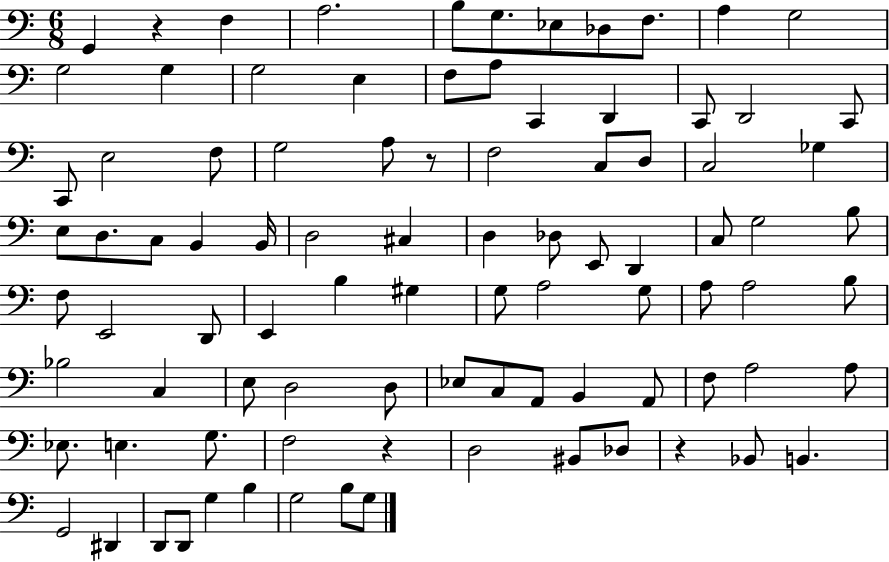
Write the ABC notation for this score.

X:1
T:
M:6/8
L:1/8
K:C clef=bass
G,,2 z2 F,2 | A,6 | B, G,3/2 _E, _D, F,3/2 | A,2 G,4 |
G,4 G,2 | G,4 E,2 | F, A, C,,2 D,,2 | C,, D,,4 C,, |
C,, E,4 F, | G,4 A, z | F,4 C, D, | C,4 _G,2 |
E, D,3/2 C, B,,2 B,,/2 | D,4 ^C,2 | D,2 _D, E,, =D,,2 | C, G,4 B, |
F, E,,4 D,, | E,,2 B,2 ^G,2 | G, A,4 G, | A, A,4 B, |
_B,4 C,2 | E, D,4 D, | _E, C, A,, B,,2 A,, | F, A,4 A, |
_E,3/2 =E,3 G,3/2 | F,4 z2 | D,4 ^B,, _D, | z2 _B,, =B,,3 |
G,,4 ^D,,2 | D,, D,, G,2 B,2 | G,4 B, G, |]